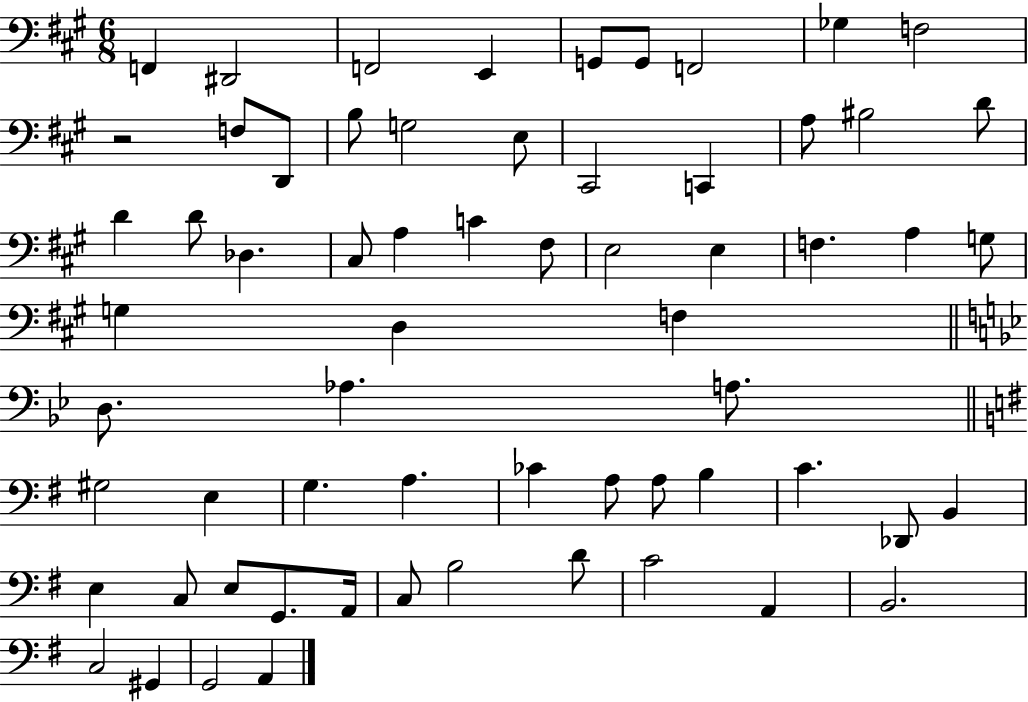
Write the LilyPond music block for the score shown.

{
  \clef bass
  \numericTimeSignature
  \time 6/8
  \key a \major
  f,4 dis,2 | f,2 e,4 | g,8 g,8 f,2 | ges4 f2 | \break r2 f8 d,8 | b8 g2 e8 | cis,2 c,4 | a8 bis2 d'8 | \break d'4 d'8 des4. | cis8 a4 c'4 fis8 | e2 e4 | f4. a4 g8 | \break g4 d4 f4 | \bar "||" \break \key g \minor d8. aes4. a8. | \bar "||" \break \key g \major gis2 e4 | g4. a4. | ces'4 a8 a8 b4 | c'4. des,8 b,4 | \break e4 c8 e8 g,8. a,16 | c8 b2 d'8 | c'2 a,4 | b,2. | \break c2 gis,4 | g,2 a,4 | \bar "|."
}